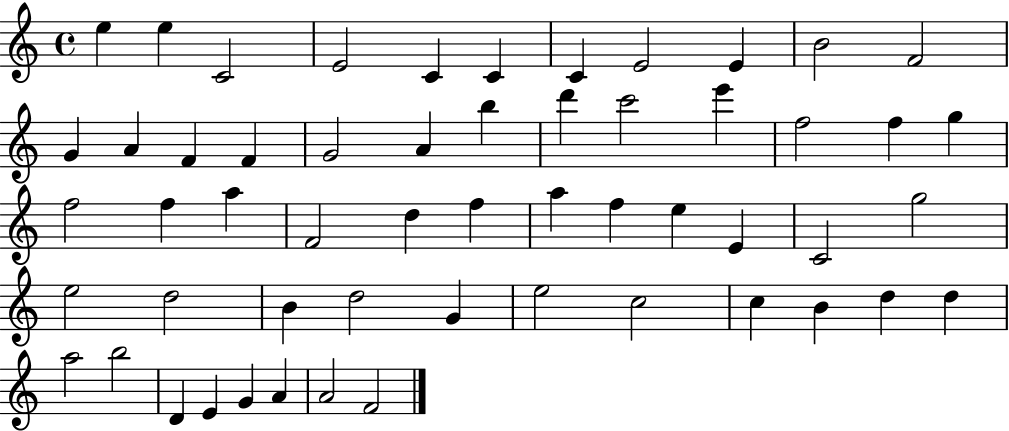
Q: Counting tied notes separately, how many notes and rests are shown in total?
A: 55